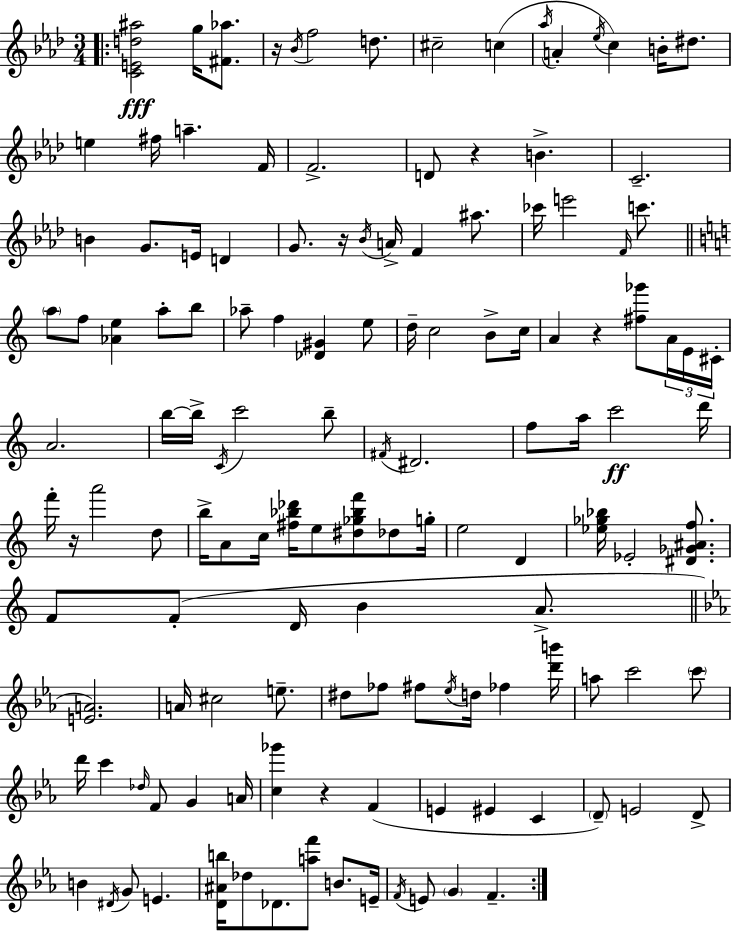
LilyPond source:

{
  \clef treble
  \numericTimeSignature
  \time 3/4
  \key f \minor
  \repeat volta 2 { \bar ".|:" <c' e' d'' ais''>2\fff g''16 <fis' aes''>8. | r16 \acciaccatura { bes'16 } f''2 d''8. | cis''2-- c''4( | \acciaccatura { aes''16 } a'4-. \acciaccatura { ees''16 } c''4) b'16-. dis''8. | \break e''4 fis''16 a''4.-- f'16 | f'2.-> | d'8 r4 b'4.-> | c'2.-- | \break b'4 g'8. e'16 d'4 | g'8. r16 \acciaccatura { bes'16 } a'16-> f'4 ais''8. | ces'''16 e'''2 \grace { f'16 } c'''8. | \bar "||" \break \key c \major \parenthesize a''8 f''8 <aes' e''>4 a''8-. b''8 | aes''8-- f''4 <des' gis'>4 e''8 | d''16-- c''2 b'8-> c''16 | a'4 r4 <fis'' ges'''>8 \tuplet 3/2 { a'16 e'16 cis'16-. } | \break a'2. | b''16~ b''16-> \acciaccatura { c'16 } c'''2 b''8-- | \acciaccatura { fis'16 } dis'2. | f''8 a''16 c'''2\ff d'''16 | \break f'''16-. r16 a'''2 d''8 | b''16-> a'8 c''16 <fis'' bes'' des'''>16 e''8 <dis'' ges'' bes'' f'''>8 des''8 g''16-. | e''2 d'4 | <ees'' ges'' bes''>16 ees'2-. <dis' ges' ais' f''>8. | \break f'8 f'8-.( d'16 b'4 a'8.-> | \bar "||" \break \key c \minor <e' a'>2.) | a'16 cis''2 e''8.-- | dis''8 fes''8 fis''8 \acciaccatura { ees''16 } d''16 fes''4 <d''' b'''>16 | a''8 c'''2 \parenthesize c'''8 | \break d'''16 c'''4 \grace { des''16 } f'8 g'4 a'16 | <c'' ges'''>4 r4 f'4( | e'4 eis'4 c'4 | \parenthesize d'8--) e'2 d'8-> | \break b'4 \acciaccatura { dis'16 } g'8 e'4. | <d' ais' b''>16 des''8 des'8. <a'' f'''>8 b'8. e'16-- | \acciaccatura { f'16 } e'8 \parenthesize g'4 f'4.-- | }
}